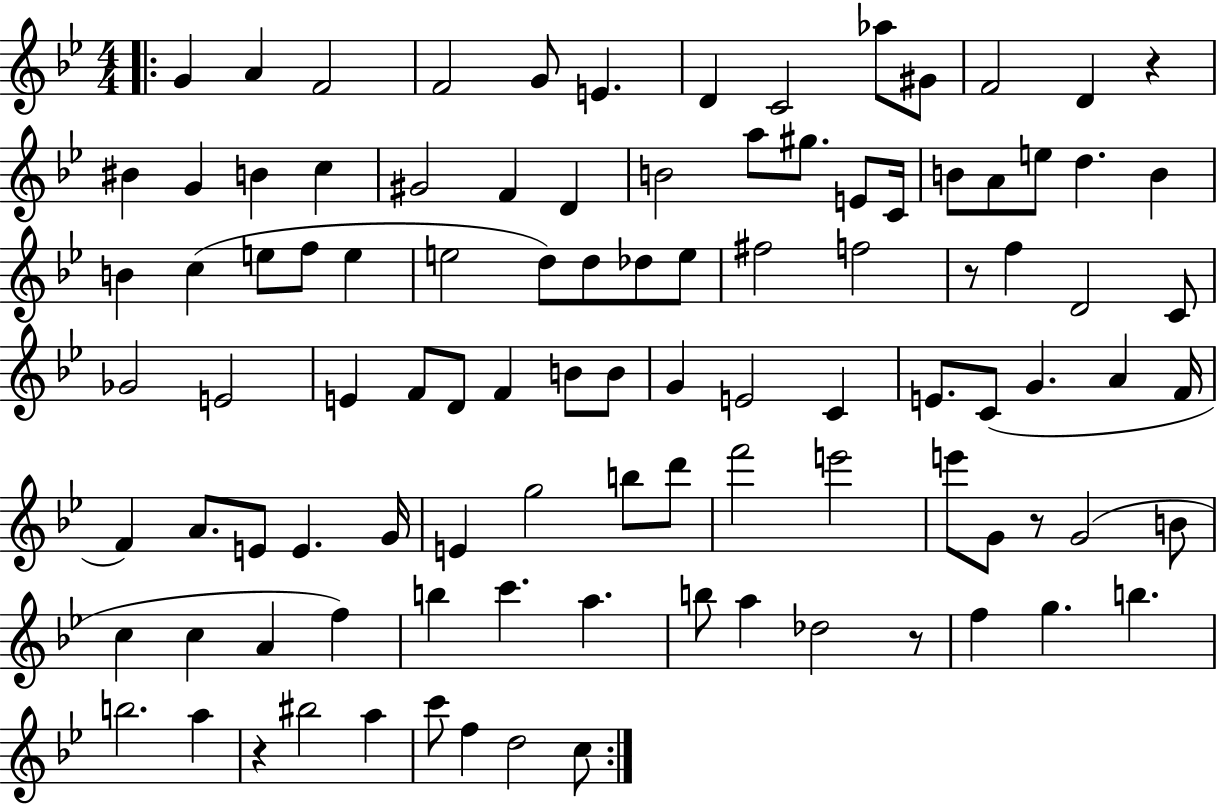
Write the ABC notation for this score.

X:1
T:
M:4/4
L:1/8
K:Bb
|: G2 A2 F4 | F4 G =E3 | D2 C4 _a ^G | F4 D2 z2 |
^B2 G2 =B2 c2 | ^G4 F2 D2 | =B4 a ^g3/2 =E C/2 | =B A =e d3 =B2 |
=B2 (c2 =e f =e2 | =e4 d) d _d =e | ^f4 =f4 | z f2 D4 C |
_G4 =E4 | =E2 F D F2 =B =B | G2 =E4 C2 | =E3/2 (C G3 A2 F/2 |
F2) A3/2 =E =E3 G/2 | =E2 g4 =b d' | f'4 =e'4 | =e' G z (G4 =B |
c2 c2 A2 f2) | =b2 c'3 a3 | =b a2 _d4 z | f2 g3 =b3 |
=b6 a2 | z2 ^b4 a2 | c' f2 d4 c :|